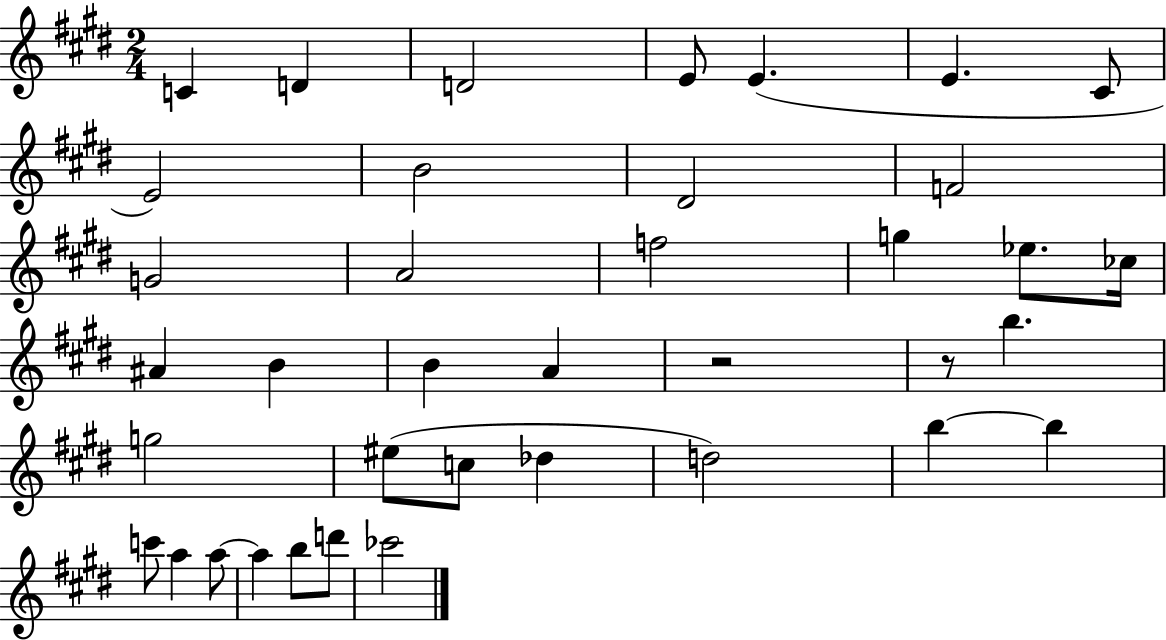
C4/q D4/q D4/h E4/e E4/q. E4/q. C#4/e E4/h B4/h D#4/h F4/h G4/h A4/h F5/h G5/q Eb5/e. Cb5/s A#4/q B4/q B4/q A4/q R/h R/e B5/q. G5/h E#5/e C5/e Db5/q D5/h B5/q B5/q C6/e A5/q A5/e A5/q B5/e D6/e Cb6/h